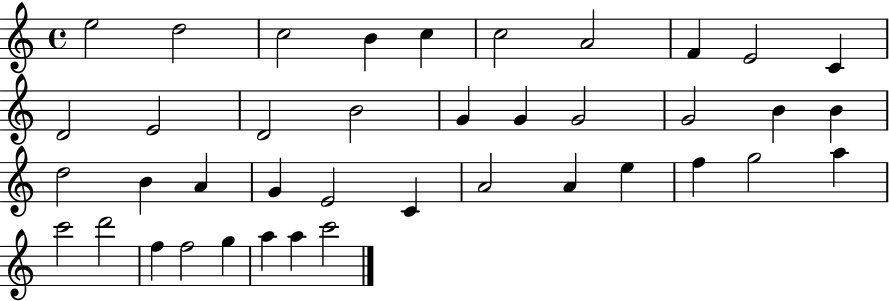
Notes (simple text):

E5/h D5/h C5/h B4/q C5/q C5/h A4/h F4/q E4/h C4/q D4/h E4/h D4/h B4/h G4/q G4/q G4/h G4/h B4/q B4/q D5/h B4/q A4/q G4/q E4/h C4/q A4/h A4/q E5/q F5/q G5/h A5/q C6/h D6/h F5/q F5/h G5/q A5/q A5/q C6/h